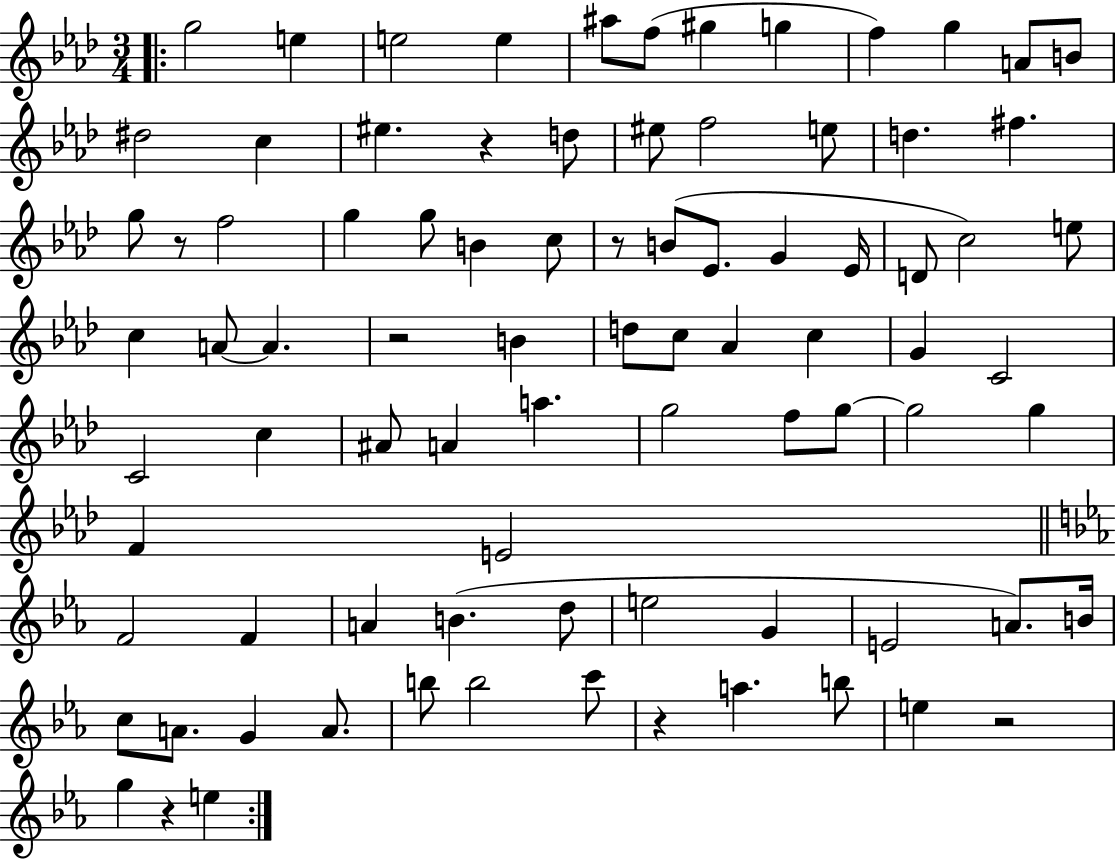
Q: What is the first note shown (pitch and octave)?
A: G5